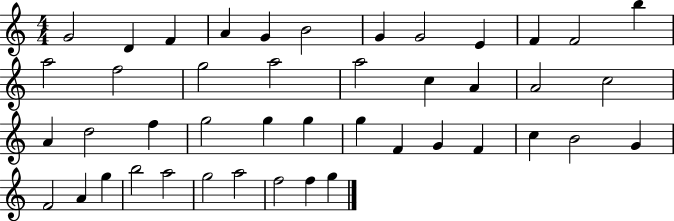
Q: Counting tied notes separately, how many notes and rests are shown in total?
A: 44